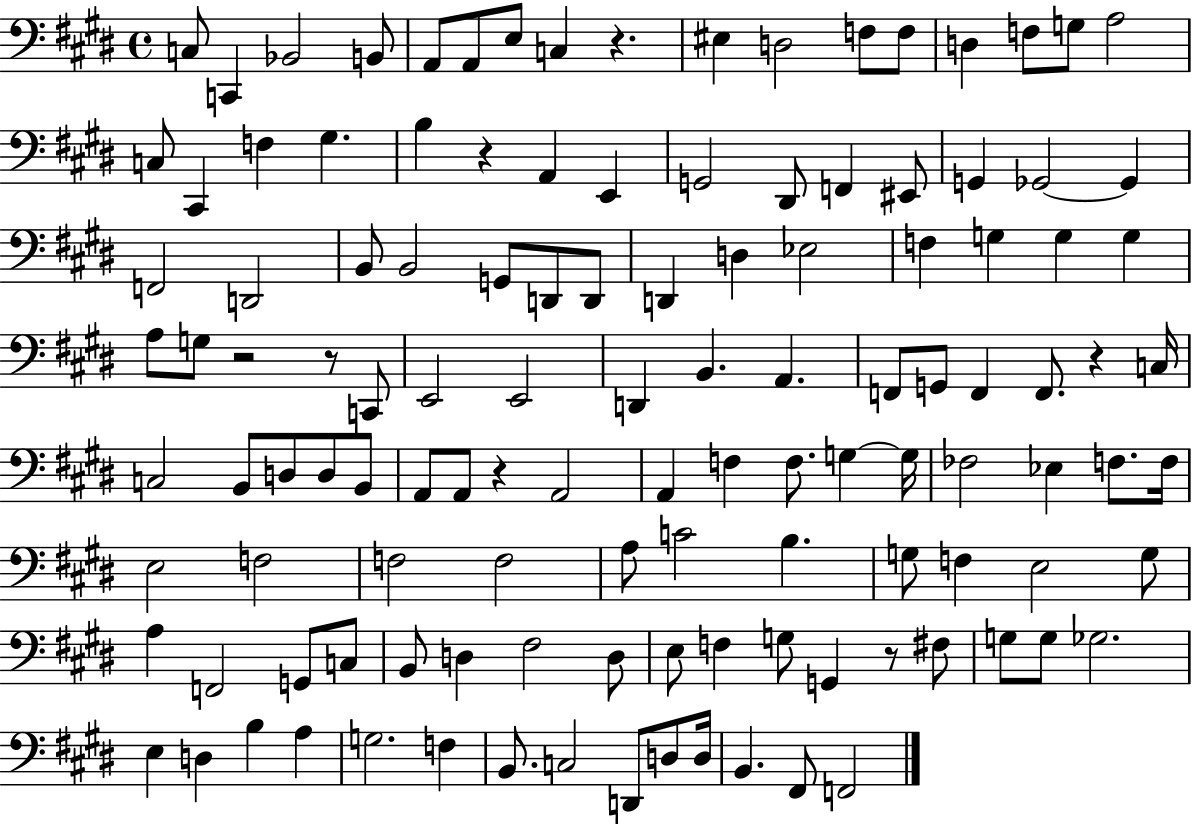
X:1
T:
M:C
L:1/8
K:E clef=bass
=C, =C,,2 _B,,4 =B,, | A,, A,, E, =C,2 z3 | ^E,2 =D,4 =F, =F, | =D,2 =F, =G, A,4 |
=C, ^C,,2 =F,2 G,3 | B,2 z2 A,,2 E,,2 | =G,,4 D,, =F,,2 ^E,, | =G,,2 _G,,4- _G,,2 |
=F,,4 =D,,4 | B,, B,,4 =G,, =D,, =D,, | =D,,2 =D,2 _E,4 | =F,2 =G,2 =G,2 =G,2 |
A, =G, z4 z =C,, | E,,4 E,,4 | =D,,2 B,,3 A,,3 | =F,, =G,, =F,,2 =F,,3/2 z2 =C,/2 |
=C,4 B,, =D, =D, B,, | A,, A,, z2 A,,4 | A,,2 =F,2 =F,3/2 =G,2- =G,/2 | _F,4 _E,2 =F,3/2 =F,/2 |
E,4 =F,4 | =F,4 =F,4 | A, =C4 B,3 | =G, =F,2 E,4 =G, |
A,2 =F,,4 =G,, =C, | B,, =D,2 F,4 =D, | E, =F,2 =G, =G,,2 z ^F, | =G, =G, _G,6 |
E,2 =D,2 B,2 A,2 | =G,6 =F,2 | B,,3/2 =C,4 =D,, =D, =D,/2 | B,,3 F,, =F,,4 |]